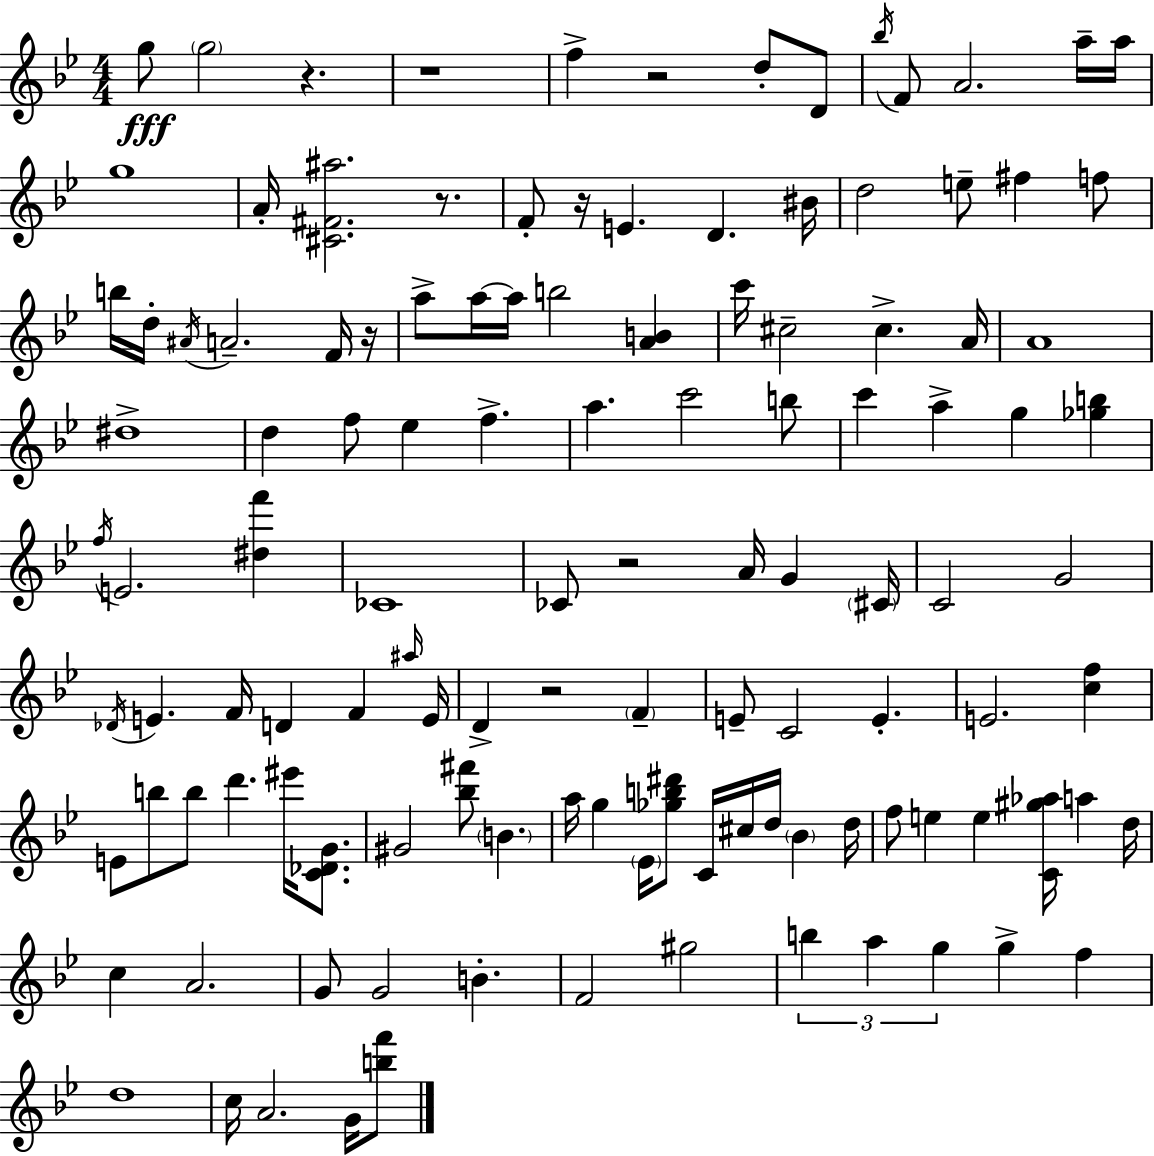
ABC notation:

X:1
T:
M:4/4
L:1/8
K:Bb
!fff!g g4 z3 | z8 | !accent!f2 z4 .d D | {/b/2} F A6 !tenuto!a/2 a/2 |
g8 | .A/2 [^C^F^a]6 z3/2 | .F z/2 =E3 D3 ^B/2 | d4 !tenuto!=e ^f2 =f |
=b/2 .d/2 {/^A/2} !tenuto!=A6 F/2 z/2 | !accent!a a/2- a/2 =b4 [A=B]2 | c'/2 !tenuto!^c4 !accent!^c3 A/2 | A8 |
!accent!^d8 | d2 f e2 !accent!f3 | a3 c'4 =b | c'2 !accent!a2 g2 [_g=b]2 |
{/f/2} =E6 [^df']2 | _C8 | _C z4 A/2 G2 ^C/2 | C4 G4 |
{/_D/2} =E3 F/2 =D2 F2 {^a/2} =E/2 | !accent!D2 z4 !tenuto!F2 | !tenuto!=E C4 .=E3 | =E6 [cf]2 |
=E =b =b d'3 ^e'/2 [C_DG]3/2 | ^G4 [b^f'] =B3 | a/2 g2 E/2 [_g=b^d'] C/2 ^c/2 =d/2 _B2 =d/2 | f =e2 =e2 [C^g_a]/2 =a2 d/2 |
c2 A6 | G G4 .=B3 | F4 ^g4 | (3=b2 a2 g2 !accent!g2 f2 |
d8 | c/2 A6 G/2 [=bf'] |]